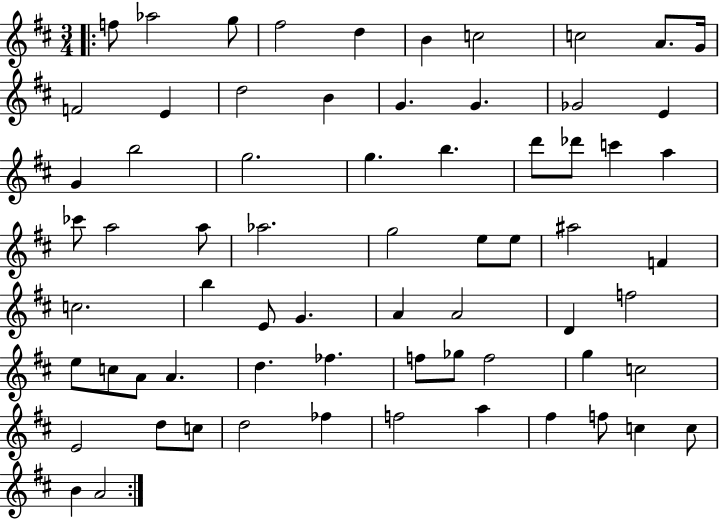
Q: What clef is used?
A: treble